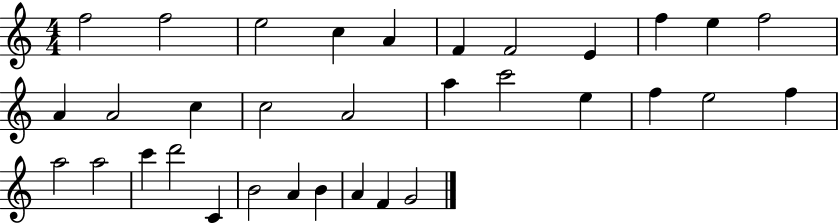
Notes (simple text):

F5/h F5/h E5/h C5/q A4/q F4/q F4/h E4/q F5/q E5/q F5/h A4/q A4/h C5/q C5/h A4/h A5/q C6/h E5/q F5/q E5/h F5/q A5/h A5/h C6/q D6/h C4/q B4/h A4/q B4/q A4/q F4/q G4/h